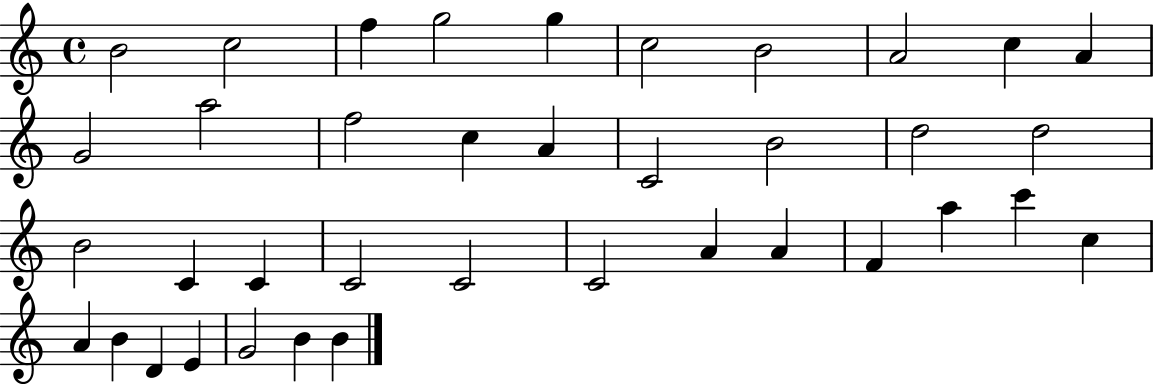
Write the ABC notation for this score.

X:1
T:
M:C
L:1/8
K:C
B4 c4 | f2 g4 g2 | c4 B4 | A4 c2 A2 |
G4 a4 | f4 c2 A2 | C4 B4 | d4 d4 |
B4 C2 C2 | C4 C4 | C4 A2 A2 | F2 a2 c'2 c2 |
A2 B2 D2 E2 | G4 B2 B2 |]